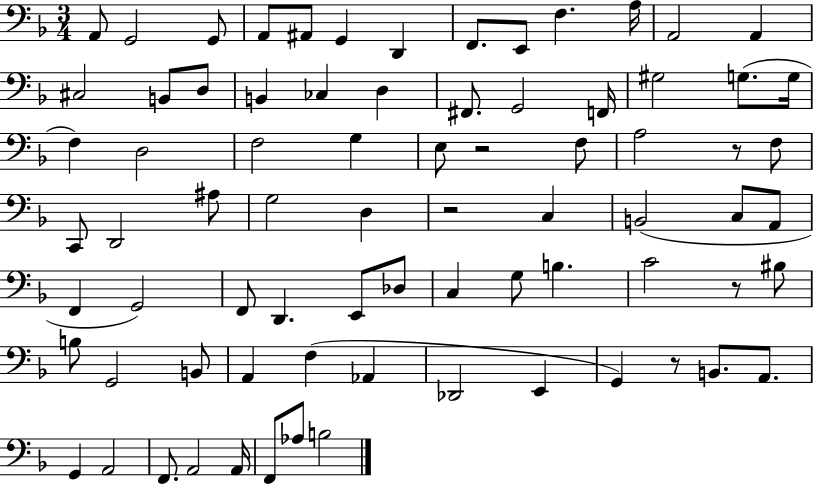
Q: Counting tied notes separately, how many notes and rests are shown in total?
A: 77